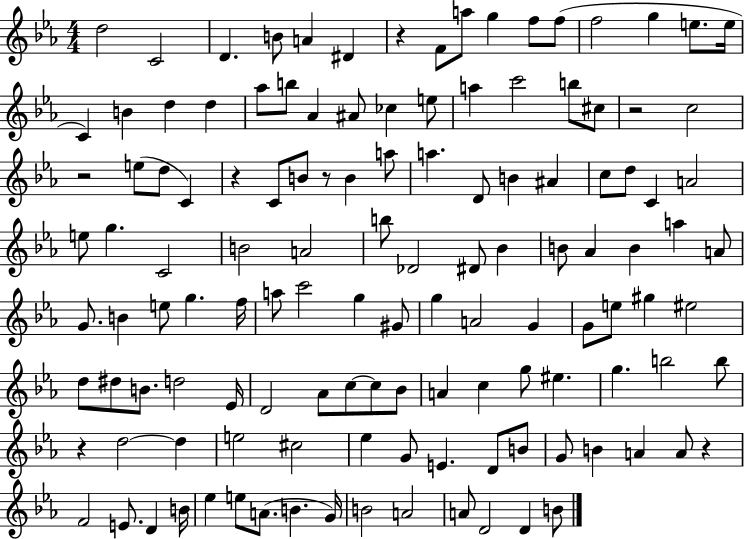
{
  \clef treble
  \numericTimeSignature
  \time 4/4
  \key ees \major
  d''2 c'2 | d'4. b'8 a'4 dis'4 | r4 f'8 a''8 g''4 f''8 f''8( | f''2 g''4 e''8. e''16 | \break c'4) b'4 d''4 d''4 | aes''8 b''8 aes'4 ais'8 ces''4 e''8 | a''4 c'''2 b''8 cis''8 | r2 c''2 | \break r2 e''8( d''8 c'4) | r4 c'8 b'8 r8 b'4 a''8 | a''4. d'8 b'4 ais'4 | c''8 d''8 c'4 a'2 | \break e''8 g''4. c'2 | b'2 a'2 | b''8 des'2 dis'8 bes'4 | b'8 aes'4 b'4 a''4 a'8 | \break g'8. b'4 e''8 g''4. f''16 | a''8 c'''2 g''4 gis'8 | g''4 a'2 g'4 | g'8 e''8 gis''4 eis''2 | \break d''8 dis''8 b'8. d''2 ees'16 | d'2 aes'8 c''8~ c''8 bes'8 | a'4 c''4 g''8 eis''4. | g''4. b''2 b''8 | \break r4 d''2~ d''4 | e''2 cis''2 | ees''4 g'8 e'4. d'8 b'8 | g'8 b'4 a'4 a'8 r4 | \break f'2 e'8. d'4 b'16 | ees''4 e''8 a'8.( b'4. g'16) | b'2 a'2 | a'8 d'2 d'4 b'8 | \break \bar "|."
}